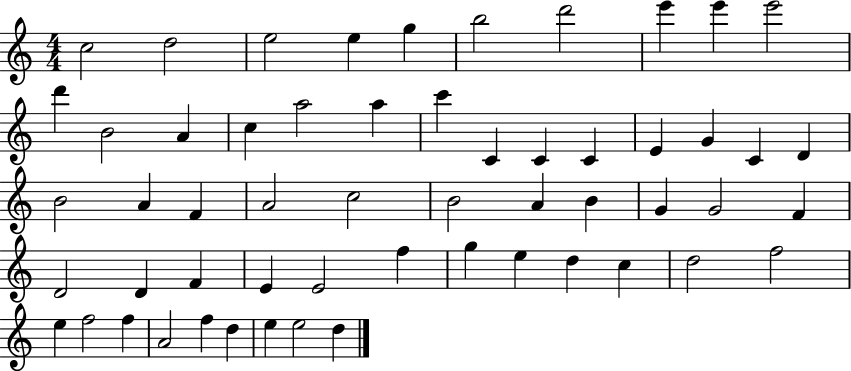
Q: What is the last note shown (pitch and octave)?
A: D5